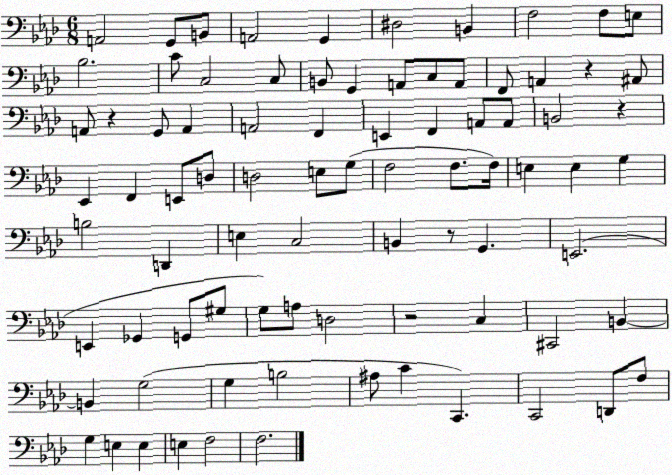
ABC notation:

X:1
T:
M:6/8
L:1/8
K:Ab clef=bass
=A,,4 G,, =B,, | =A,,4 G,,2 | ^D,4 =B,,2 | F,4 F, =E, |
B,6 | C C,4 C, | =B,, G,,2 =A,, C, =A,, | F,, =A,,2 z2 ^A,, |
=A,, z2 G,, =A,,2 | =A,,4 F,,2 | =E,,2 F,,2 =A,, =A,, | =B,,4 z2 |
E,,2 F,,2 =E,, =D, | =D,4 =E, (G, | F,4 F,3/2 F,/2) | =E,2 =E,2 G,2 |
=B,4 =D,,2 | =E,2 C,4 | =B,,2 z G,,3 | (=E,,6 |
=E,,2 _G,,2 =G,, ^G, | G,) =A, =D,4 | z4 C,2 | ^C,,4 =B,,2- |
=B,,2 (G,4 | G,2 =B,4 | ^A, C2 C,,3) | C,,4 =D,, F, |
G,2 =E,2 =E,2 | =E,2 F,4 | F,6 |]